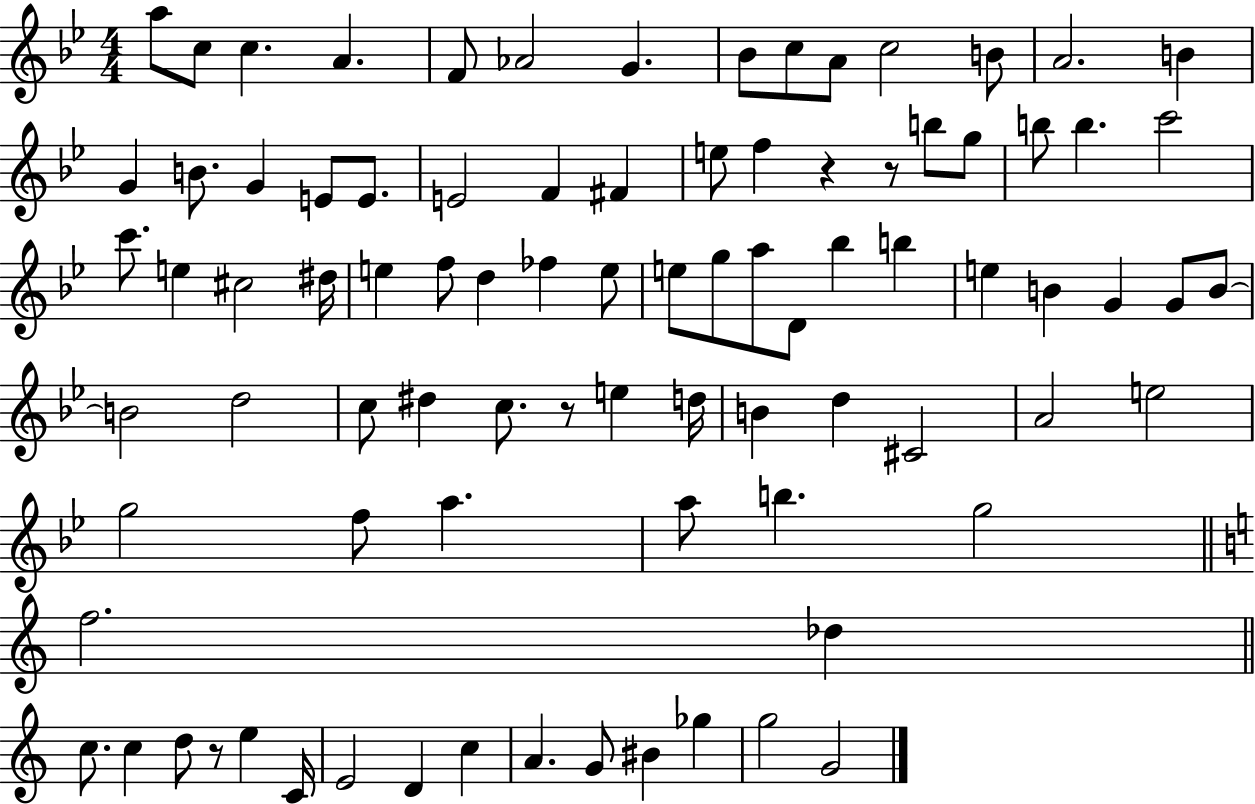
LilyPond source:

{
  \clef treble
  \numericTimeSignature
  \time 4/4
  \key bes \major
  a''8 c''8 c''4. a'4. | f'8 aes'2 g'4. | bes'8 c''8 a'8 c''2 b'8 | a'2. b'4 | \break g'4 b'8. g'4 e'8 e'8. | e'2 f'4 fis'4 | e''8 f''4 r4 r8 b''8 g''8 | b''8 b''4. c'''2 | \break c'''8. e''4 cis''2 dis''16 | e''4 f''8 d''4 fes''4 e''8 | e''8 g''8 a''8 d'8 bes''4 b''4 | e''4 b'4 g'4 g'8 b'8~ | \break b'2 d''2 | c''8 dis''4 c''8. r8 e''4 d''16 | b'4 d''4 cis'2 | a'2 e''2 | \break g''2 f''8 a''4. | a''8 b''4. g''2 | \bar "||" \break \key c \major f''2. des''4 | \bar "||" \break \key c \major c''8. c''4 d''8 r8 e''4 c'16 | e'2 d'4 c''4 | a'4. g'8 bis'4 ges''4 | g''2 g'2 | \break \bar "|."
}